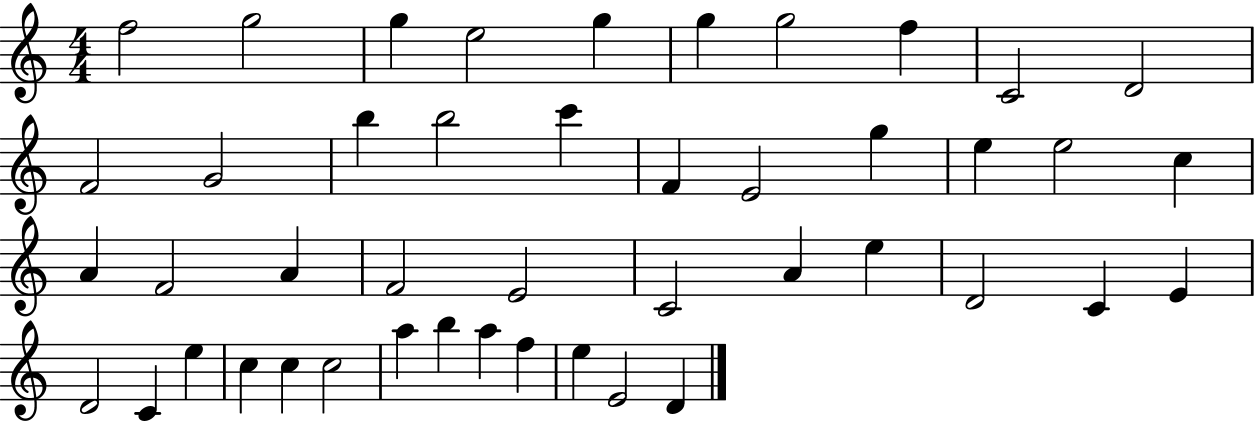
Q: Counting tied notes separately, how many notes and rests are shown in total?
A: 45